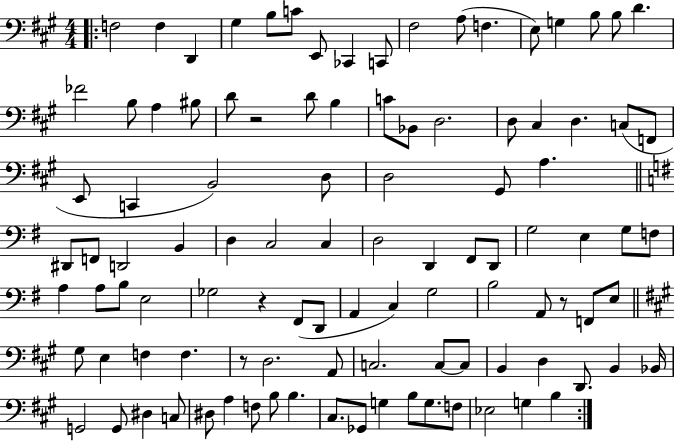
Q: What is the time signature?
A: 4/4